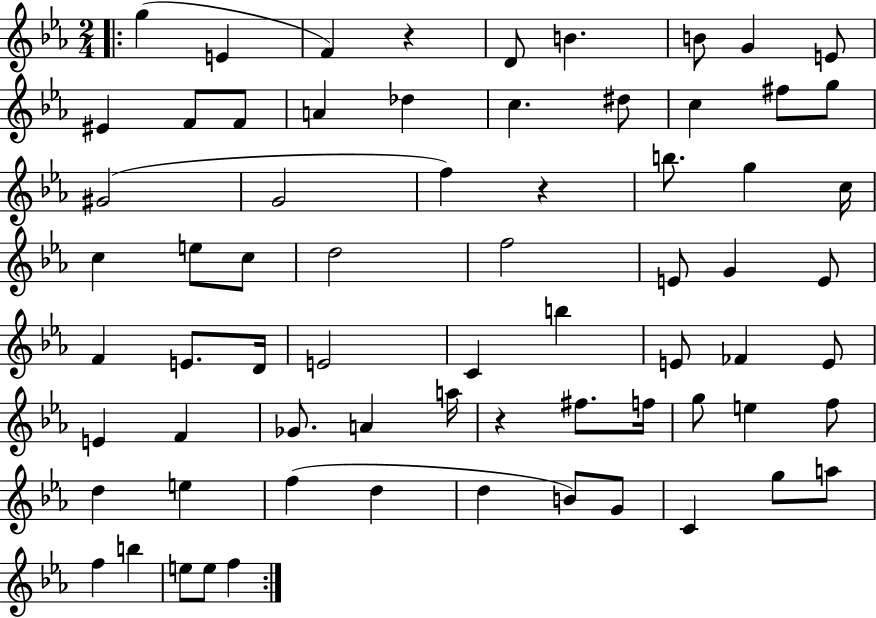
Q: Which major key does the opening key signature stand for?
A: Eb major